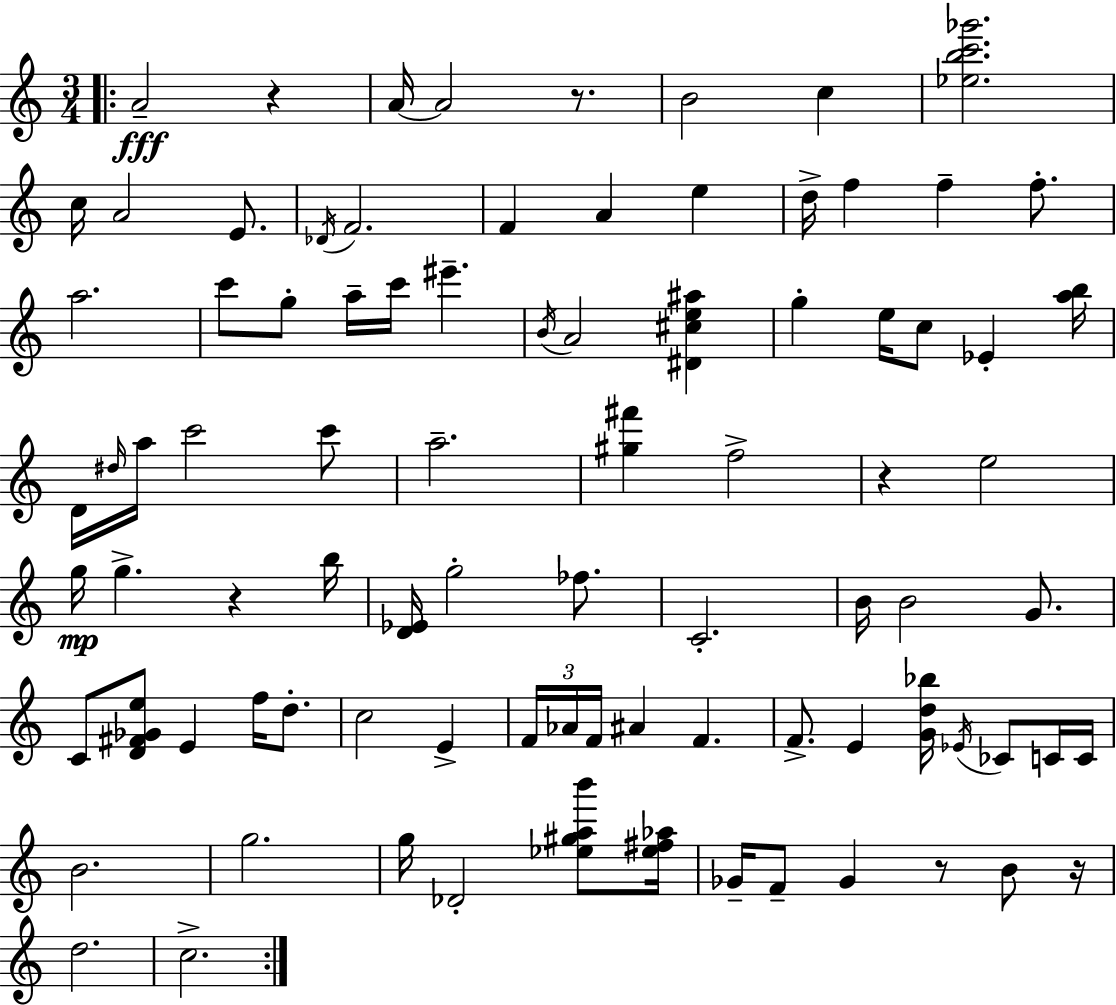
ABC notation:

X:1
T:
M:3/4
L:1/8
K:C
|: !fff!!tenuto!A4 z2 | A/2- A4 z3/2 | B4 c2 | [_ebc'_g']6 |
c/2 A4 E3/2 | {/_D/2} F6 | F2 A2 e2 | !accent!d/2 f2 !tenuto!f2 .f3/2 |
a6 | c' .g !tenuto!a/2 c'/2 !tenuto!^e'3 | {/B/2} A4 [^D^ce^a]2 | .g2 e/2 c ._E2 [ab]/2 |
D/2 {^d/2} a/2 c'4 c' | !tenuto!a6 | [^g^f']2 !accent!=f4 | z2 e4 |
!mp!g/2 !accent!g3 z2 b/2 | [D_E]/2 .g4 _f3/2 | .C6 | B/2 B4 G3/2 |
C [D^F_Ge] E2 =f/2 .d3/2 | c4 !accent!E2 | (3F/2 _A/2 F/2 ^A2 F3 | !accent!F3/2 E2 [Gd_b]/2 {/_E/2} _C =C/2 =C/2 |
B6 | g6 | g/2 ._D4 [_e^gab'] [_e^f_a]/2 | !tenuto!_G/2 !tenuto!F _G2 z B z/2 |
d6 | !accent!c6 :|